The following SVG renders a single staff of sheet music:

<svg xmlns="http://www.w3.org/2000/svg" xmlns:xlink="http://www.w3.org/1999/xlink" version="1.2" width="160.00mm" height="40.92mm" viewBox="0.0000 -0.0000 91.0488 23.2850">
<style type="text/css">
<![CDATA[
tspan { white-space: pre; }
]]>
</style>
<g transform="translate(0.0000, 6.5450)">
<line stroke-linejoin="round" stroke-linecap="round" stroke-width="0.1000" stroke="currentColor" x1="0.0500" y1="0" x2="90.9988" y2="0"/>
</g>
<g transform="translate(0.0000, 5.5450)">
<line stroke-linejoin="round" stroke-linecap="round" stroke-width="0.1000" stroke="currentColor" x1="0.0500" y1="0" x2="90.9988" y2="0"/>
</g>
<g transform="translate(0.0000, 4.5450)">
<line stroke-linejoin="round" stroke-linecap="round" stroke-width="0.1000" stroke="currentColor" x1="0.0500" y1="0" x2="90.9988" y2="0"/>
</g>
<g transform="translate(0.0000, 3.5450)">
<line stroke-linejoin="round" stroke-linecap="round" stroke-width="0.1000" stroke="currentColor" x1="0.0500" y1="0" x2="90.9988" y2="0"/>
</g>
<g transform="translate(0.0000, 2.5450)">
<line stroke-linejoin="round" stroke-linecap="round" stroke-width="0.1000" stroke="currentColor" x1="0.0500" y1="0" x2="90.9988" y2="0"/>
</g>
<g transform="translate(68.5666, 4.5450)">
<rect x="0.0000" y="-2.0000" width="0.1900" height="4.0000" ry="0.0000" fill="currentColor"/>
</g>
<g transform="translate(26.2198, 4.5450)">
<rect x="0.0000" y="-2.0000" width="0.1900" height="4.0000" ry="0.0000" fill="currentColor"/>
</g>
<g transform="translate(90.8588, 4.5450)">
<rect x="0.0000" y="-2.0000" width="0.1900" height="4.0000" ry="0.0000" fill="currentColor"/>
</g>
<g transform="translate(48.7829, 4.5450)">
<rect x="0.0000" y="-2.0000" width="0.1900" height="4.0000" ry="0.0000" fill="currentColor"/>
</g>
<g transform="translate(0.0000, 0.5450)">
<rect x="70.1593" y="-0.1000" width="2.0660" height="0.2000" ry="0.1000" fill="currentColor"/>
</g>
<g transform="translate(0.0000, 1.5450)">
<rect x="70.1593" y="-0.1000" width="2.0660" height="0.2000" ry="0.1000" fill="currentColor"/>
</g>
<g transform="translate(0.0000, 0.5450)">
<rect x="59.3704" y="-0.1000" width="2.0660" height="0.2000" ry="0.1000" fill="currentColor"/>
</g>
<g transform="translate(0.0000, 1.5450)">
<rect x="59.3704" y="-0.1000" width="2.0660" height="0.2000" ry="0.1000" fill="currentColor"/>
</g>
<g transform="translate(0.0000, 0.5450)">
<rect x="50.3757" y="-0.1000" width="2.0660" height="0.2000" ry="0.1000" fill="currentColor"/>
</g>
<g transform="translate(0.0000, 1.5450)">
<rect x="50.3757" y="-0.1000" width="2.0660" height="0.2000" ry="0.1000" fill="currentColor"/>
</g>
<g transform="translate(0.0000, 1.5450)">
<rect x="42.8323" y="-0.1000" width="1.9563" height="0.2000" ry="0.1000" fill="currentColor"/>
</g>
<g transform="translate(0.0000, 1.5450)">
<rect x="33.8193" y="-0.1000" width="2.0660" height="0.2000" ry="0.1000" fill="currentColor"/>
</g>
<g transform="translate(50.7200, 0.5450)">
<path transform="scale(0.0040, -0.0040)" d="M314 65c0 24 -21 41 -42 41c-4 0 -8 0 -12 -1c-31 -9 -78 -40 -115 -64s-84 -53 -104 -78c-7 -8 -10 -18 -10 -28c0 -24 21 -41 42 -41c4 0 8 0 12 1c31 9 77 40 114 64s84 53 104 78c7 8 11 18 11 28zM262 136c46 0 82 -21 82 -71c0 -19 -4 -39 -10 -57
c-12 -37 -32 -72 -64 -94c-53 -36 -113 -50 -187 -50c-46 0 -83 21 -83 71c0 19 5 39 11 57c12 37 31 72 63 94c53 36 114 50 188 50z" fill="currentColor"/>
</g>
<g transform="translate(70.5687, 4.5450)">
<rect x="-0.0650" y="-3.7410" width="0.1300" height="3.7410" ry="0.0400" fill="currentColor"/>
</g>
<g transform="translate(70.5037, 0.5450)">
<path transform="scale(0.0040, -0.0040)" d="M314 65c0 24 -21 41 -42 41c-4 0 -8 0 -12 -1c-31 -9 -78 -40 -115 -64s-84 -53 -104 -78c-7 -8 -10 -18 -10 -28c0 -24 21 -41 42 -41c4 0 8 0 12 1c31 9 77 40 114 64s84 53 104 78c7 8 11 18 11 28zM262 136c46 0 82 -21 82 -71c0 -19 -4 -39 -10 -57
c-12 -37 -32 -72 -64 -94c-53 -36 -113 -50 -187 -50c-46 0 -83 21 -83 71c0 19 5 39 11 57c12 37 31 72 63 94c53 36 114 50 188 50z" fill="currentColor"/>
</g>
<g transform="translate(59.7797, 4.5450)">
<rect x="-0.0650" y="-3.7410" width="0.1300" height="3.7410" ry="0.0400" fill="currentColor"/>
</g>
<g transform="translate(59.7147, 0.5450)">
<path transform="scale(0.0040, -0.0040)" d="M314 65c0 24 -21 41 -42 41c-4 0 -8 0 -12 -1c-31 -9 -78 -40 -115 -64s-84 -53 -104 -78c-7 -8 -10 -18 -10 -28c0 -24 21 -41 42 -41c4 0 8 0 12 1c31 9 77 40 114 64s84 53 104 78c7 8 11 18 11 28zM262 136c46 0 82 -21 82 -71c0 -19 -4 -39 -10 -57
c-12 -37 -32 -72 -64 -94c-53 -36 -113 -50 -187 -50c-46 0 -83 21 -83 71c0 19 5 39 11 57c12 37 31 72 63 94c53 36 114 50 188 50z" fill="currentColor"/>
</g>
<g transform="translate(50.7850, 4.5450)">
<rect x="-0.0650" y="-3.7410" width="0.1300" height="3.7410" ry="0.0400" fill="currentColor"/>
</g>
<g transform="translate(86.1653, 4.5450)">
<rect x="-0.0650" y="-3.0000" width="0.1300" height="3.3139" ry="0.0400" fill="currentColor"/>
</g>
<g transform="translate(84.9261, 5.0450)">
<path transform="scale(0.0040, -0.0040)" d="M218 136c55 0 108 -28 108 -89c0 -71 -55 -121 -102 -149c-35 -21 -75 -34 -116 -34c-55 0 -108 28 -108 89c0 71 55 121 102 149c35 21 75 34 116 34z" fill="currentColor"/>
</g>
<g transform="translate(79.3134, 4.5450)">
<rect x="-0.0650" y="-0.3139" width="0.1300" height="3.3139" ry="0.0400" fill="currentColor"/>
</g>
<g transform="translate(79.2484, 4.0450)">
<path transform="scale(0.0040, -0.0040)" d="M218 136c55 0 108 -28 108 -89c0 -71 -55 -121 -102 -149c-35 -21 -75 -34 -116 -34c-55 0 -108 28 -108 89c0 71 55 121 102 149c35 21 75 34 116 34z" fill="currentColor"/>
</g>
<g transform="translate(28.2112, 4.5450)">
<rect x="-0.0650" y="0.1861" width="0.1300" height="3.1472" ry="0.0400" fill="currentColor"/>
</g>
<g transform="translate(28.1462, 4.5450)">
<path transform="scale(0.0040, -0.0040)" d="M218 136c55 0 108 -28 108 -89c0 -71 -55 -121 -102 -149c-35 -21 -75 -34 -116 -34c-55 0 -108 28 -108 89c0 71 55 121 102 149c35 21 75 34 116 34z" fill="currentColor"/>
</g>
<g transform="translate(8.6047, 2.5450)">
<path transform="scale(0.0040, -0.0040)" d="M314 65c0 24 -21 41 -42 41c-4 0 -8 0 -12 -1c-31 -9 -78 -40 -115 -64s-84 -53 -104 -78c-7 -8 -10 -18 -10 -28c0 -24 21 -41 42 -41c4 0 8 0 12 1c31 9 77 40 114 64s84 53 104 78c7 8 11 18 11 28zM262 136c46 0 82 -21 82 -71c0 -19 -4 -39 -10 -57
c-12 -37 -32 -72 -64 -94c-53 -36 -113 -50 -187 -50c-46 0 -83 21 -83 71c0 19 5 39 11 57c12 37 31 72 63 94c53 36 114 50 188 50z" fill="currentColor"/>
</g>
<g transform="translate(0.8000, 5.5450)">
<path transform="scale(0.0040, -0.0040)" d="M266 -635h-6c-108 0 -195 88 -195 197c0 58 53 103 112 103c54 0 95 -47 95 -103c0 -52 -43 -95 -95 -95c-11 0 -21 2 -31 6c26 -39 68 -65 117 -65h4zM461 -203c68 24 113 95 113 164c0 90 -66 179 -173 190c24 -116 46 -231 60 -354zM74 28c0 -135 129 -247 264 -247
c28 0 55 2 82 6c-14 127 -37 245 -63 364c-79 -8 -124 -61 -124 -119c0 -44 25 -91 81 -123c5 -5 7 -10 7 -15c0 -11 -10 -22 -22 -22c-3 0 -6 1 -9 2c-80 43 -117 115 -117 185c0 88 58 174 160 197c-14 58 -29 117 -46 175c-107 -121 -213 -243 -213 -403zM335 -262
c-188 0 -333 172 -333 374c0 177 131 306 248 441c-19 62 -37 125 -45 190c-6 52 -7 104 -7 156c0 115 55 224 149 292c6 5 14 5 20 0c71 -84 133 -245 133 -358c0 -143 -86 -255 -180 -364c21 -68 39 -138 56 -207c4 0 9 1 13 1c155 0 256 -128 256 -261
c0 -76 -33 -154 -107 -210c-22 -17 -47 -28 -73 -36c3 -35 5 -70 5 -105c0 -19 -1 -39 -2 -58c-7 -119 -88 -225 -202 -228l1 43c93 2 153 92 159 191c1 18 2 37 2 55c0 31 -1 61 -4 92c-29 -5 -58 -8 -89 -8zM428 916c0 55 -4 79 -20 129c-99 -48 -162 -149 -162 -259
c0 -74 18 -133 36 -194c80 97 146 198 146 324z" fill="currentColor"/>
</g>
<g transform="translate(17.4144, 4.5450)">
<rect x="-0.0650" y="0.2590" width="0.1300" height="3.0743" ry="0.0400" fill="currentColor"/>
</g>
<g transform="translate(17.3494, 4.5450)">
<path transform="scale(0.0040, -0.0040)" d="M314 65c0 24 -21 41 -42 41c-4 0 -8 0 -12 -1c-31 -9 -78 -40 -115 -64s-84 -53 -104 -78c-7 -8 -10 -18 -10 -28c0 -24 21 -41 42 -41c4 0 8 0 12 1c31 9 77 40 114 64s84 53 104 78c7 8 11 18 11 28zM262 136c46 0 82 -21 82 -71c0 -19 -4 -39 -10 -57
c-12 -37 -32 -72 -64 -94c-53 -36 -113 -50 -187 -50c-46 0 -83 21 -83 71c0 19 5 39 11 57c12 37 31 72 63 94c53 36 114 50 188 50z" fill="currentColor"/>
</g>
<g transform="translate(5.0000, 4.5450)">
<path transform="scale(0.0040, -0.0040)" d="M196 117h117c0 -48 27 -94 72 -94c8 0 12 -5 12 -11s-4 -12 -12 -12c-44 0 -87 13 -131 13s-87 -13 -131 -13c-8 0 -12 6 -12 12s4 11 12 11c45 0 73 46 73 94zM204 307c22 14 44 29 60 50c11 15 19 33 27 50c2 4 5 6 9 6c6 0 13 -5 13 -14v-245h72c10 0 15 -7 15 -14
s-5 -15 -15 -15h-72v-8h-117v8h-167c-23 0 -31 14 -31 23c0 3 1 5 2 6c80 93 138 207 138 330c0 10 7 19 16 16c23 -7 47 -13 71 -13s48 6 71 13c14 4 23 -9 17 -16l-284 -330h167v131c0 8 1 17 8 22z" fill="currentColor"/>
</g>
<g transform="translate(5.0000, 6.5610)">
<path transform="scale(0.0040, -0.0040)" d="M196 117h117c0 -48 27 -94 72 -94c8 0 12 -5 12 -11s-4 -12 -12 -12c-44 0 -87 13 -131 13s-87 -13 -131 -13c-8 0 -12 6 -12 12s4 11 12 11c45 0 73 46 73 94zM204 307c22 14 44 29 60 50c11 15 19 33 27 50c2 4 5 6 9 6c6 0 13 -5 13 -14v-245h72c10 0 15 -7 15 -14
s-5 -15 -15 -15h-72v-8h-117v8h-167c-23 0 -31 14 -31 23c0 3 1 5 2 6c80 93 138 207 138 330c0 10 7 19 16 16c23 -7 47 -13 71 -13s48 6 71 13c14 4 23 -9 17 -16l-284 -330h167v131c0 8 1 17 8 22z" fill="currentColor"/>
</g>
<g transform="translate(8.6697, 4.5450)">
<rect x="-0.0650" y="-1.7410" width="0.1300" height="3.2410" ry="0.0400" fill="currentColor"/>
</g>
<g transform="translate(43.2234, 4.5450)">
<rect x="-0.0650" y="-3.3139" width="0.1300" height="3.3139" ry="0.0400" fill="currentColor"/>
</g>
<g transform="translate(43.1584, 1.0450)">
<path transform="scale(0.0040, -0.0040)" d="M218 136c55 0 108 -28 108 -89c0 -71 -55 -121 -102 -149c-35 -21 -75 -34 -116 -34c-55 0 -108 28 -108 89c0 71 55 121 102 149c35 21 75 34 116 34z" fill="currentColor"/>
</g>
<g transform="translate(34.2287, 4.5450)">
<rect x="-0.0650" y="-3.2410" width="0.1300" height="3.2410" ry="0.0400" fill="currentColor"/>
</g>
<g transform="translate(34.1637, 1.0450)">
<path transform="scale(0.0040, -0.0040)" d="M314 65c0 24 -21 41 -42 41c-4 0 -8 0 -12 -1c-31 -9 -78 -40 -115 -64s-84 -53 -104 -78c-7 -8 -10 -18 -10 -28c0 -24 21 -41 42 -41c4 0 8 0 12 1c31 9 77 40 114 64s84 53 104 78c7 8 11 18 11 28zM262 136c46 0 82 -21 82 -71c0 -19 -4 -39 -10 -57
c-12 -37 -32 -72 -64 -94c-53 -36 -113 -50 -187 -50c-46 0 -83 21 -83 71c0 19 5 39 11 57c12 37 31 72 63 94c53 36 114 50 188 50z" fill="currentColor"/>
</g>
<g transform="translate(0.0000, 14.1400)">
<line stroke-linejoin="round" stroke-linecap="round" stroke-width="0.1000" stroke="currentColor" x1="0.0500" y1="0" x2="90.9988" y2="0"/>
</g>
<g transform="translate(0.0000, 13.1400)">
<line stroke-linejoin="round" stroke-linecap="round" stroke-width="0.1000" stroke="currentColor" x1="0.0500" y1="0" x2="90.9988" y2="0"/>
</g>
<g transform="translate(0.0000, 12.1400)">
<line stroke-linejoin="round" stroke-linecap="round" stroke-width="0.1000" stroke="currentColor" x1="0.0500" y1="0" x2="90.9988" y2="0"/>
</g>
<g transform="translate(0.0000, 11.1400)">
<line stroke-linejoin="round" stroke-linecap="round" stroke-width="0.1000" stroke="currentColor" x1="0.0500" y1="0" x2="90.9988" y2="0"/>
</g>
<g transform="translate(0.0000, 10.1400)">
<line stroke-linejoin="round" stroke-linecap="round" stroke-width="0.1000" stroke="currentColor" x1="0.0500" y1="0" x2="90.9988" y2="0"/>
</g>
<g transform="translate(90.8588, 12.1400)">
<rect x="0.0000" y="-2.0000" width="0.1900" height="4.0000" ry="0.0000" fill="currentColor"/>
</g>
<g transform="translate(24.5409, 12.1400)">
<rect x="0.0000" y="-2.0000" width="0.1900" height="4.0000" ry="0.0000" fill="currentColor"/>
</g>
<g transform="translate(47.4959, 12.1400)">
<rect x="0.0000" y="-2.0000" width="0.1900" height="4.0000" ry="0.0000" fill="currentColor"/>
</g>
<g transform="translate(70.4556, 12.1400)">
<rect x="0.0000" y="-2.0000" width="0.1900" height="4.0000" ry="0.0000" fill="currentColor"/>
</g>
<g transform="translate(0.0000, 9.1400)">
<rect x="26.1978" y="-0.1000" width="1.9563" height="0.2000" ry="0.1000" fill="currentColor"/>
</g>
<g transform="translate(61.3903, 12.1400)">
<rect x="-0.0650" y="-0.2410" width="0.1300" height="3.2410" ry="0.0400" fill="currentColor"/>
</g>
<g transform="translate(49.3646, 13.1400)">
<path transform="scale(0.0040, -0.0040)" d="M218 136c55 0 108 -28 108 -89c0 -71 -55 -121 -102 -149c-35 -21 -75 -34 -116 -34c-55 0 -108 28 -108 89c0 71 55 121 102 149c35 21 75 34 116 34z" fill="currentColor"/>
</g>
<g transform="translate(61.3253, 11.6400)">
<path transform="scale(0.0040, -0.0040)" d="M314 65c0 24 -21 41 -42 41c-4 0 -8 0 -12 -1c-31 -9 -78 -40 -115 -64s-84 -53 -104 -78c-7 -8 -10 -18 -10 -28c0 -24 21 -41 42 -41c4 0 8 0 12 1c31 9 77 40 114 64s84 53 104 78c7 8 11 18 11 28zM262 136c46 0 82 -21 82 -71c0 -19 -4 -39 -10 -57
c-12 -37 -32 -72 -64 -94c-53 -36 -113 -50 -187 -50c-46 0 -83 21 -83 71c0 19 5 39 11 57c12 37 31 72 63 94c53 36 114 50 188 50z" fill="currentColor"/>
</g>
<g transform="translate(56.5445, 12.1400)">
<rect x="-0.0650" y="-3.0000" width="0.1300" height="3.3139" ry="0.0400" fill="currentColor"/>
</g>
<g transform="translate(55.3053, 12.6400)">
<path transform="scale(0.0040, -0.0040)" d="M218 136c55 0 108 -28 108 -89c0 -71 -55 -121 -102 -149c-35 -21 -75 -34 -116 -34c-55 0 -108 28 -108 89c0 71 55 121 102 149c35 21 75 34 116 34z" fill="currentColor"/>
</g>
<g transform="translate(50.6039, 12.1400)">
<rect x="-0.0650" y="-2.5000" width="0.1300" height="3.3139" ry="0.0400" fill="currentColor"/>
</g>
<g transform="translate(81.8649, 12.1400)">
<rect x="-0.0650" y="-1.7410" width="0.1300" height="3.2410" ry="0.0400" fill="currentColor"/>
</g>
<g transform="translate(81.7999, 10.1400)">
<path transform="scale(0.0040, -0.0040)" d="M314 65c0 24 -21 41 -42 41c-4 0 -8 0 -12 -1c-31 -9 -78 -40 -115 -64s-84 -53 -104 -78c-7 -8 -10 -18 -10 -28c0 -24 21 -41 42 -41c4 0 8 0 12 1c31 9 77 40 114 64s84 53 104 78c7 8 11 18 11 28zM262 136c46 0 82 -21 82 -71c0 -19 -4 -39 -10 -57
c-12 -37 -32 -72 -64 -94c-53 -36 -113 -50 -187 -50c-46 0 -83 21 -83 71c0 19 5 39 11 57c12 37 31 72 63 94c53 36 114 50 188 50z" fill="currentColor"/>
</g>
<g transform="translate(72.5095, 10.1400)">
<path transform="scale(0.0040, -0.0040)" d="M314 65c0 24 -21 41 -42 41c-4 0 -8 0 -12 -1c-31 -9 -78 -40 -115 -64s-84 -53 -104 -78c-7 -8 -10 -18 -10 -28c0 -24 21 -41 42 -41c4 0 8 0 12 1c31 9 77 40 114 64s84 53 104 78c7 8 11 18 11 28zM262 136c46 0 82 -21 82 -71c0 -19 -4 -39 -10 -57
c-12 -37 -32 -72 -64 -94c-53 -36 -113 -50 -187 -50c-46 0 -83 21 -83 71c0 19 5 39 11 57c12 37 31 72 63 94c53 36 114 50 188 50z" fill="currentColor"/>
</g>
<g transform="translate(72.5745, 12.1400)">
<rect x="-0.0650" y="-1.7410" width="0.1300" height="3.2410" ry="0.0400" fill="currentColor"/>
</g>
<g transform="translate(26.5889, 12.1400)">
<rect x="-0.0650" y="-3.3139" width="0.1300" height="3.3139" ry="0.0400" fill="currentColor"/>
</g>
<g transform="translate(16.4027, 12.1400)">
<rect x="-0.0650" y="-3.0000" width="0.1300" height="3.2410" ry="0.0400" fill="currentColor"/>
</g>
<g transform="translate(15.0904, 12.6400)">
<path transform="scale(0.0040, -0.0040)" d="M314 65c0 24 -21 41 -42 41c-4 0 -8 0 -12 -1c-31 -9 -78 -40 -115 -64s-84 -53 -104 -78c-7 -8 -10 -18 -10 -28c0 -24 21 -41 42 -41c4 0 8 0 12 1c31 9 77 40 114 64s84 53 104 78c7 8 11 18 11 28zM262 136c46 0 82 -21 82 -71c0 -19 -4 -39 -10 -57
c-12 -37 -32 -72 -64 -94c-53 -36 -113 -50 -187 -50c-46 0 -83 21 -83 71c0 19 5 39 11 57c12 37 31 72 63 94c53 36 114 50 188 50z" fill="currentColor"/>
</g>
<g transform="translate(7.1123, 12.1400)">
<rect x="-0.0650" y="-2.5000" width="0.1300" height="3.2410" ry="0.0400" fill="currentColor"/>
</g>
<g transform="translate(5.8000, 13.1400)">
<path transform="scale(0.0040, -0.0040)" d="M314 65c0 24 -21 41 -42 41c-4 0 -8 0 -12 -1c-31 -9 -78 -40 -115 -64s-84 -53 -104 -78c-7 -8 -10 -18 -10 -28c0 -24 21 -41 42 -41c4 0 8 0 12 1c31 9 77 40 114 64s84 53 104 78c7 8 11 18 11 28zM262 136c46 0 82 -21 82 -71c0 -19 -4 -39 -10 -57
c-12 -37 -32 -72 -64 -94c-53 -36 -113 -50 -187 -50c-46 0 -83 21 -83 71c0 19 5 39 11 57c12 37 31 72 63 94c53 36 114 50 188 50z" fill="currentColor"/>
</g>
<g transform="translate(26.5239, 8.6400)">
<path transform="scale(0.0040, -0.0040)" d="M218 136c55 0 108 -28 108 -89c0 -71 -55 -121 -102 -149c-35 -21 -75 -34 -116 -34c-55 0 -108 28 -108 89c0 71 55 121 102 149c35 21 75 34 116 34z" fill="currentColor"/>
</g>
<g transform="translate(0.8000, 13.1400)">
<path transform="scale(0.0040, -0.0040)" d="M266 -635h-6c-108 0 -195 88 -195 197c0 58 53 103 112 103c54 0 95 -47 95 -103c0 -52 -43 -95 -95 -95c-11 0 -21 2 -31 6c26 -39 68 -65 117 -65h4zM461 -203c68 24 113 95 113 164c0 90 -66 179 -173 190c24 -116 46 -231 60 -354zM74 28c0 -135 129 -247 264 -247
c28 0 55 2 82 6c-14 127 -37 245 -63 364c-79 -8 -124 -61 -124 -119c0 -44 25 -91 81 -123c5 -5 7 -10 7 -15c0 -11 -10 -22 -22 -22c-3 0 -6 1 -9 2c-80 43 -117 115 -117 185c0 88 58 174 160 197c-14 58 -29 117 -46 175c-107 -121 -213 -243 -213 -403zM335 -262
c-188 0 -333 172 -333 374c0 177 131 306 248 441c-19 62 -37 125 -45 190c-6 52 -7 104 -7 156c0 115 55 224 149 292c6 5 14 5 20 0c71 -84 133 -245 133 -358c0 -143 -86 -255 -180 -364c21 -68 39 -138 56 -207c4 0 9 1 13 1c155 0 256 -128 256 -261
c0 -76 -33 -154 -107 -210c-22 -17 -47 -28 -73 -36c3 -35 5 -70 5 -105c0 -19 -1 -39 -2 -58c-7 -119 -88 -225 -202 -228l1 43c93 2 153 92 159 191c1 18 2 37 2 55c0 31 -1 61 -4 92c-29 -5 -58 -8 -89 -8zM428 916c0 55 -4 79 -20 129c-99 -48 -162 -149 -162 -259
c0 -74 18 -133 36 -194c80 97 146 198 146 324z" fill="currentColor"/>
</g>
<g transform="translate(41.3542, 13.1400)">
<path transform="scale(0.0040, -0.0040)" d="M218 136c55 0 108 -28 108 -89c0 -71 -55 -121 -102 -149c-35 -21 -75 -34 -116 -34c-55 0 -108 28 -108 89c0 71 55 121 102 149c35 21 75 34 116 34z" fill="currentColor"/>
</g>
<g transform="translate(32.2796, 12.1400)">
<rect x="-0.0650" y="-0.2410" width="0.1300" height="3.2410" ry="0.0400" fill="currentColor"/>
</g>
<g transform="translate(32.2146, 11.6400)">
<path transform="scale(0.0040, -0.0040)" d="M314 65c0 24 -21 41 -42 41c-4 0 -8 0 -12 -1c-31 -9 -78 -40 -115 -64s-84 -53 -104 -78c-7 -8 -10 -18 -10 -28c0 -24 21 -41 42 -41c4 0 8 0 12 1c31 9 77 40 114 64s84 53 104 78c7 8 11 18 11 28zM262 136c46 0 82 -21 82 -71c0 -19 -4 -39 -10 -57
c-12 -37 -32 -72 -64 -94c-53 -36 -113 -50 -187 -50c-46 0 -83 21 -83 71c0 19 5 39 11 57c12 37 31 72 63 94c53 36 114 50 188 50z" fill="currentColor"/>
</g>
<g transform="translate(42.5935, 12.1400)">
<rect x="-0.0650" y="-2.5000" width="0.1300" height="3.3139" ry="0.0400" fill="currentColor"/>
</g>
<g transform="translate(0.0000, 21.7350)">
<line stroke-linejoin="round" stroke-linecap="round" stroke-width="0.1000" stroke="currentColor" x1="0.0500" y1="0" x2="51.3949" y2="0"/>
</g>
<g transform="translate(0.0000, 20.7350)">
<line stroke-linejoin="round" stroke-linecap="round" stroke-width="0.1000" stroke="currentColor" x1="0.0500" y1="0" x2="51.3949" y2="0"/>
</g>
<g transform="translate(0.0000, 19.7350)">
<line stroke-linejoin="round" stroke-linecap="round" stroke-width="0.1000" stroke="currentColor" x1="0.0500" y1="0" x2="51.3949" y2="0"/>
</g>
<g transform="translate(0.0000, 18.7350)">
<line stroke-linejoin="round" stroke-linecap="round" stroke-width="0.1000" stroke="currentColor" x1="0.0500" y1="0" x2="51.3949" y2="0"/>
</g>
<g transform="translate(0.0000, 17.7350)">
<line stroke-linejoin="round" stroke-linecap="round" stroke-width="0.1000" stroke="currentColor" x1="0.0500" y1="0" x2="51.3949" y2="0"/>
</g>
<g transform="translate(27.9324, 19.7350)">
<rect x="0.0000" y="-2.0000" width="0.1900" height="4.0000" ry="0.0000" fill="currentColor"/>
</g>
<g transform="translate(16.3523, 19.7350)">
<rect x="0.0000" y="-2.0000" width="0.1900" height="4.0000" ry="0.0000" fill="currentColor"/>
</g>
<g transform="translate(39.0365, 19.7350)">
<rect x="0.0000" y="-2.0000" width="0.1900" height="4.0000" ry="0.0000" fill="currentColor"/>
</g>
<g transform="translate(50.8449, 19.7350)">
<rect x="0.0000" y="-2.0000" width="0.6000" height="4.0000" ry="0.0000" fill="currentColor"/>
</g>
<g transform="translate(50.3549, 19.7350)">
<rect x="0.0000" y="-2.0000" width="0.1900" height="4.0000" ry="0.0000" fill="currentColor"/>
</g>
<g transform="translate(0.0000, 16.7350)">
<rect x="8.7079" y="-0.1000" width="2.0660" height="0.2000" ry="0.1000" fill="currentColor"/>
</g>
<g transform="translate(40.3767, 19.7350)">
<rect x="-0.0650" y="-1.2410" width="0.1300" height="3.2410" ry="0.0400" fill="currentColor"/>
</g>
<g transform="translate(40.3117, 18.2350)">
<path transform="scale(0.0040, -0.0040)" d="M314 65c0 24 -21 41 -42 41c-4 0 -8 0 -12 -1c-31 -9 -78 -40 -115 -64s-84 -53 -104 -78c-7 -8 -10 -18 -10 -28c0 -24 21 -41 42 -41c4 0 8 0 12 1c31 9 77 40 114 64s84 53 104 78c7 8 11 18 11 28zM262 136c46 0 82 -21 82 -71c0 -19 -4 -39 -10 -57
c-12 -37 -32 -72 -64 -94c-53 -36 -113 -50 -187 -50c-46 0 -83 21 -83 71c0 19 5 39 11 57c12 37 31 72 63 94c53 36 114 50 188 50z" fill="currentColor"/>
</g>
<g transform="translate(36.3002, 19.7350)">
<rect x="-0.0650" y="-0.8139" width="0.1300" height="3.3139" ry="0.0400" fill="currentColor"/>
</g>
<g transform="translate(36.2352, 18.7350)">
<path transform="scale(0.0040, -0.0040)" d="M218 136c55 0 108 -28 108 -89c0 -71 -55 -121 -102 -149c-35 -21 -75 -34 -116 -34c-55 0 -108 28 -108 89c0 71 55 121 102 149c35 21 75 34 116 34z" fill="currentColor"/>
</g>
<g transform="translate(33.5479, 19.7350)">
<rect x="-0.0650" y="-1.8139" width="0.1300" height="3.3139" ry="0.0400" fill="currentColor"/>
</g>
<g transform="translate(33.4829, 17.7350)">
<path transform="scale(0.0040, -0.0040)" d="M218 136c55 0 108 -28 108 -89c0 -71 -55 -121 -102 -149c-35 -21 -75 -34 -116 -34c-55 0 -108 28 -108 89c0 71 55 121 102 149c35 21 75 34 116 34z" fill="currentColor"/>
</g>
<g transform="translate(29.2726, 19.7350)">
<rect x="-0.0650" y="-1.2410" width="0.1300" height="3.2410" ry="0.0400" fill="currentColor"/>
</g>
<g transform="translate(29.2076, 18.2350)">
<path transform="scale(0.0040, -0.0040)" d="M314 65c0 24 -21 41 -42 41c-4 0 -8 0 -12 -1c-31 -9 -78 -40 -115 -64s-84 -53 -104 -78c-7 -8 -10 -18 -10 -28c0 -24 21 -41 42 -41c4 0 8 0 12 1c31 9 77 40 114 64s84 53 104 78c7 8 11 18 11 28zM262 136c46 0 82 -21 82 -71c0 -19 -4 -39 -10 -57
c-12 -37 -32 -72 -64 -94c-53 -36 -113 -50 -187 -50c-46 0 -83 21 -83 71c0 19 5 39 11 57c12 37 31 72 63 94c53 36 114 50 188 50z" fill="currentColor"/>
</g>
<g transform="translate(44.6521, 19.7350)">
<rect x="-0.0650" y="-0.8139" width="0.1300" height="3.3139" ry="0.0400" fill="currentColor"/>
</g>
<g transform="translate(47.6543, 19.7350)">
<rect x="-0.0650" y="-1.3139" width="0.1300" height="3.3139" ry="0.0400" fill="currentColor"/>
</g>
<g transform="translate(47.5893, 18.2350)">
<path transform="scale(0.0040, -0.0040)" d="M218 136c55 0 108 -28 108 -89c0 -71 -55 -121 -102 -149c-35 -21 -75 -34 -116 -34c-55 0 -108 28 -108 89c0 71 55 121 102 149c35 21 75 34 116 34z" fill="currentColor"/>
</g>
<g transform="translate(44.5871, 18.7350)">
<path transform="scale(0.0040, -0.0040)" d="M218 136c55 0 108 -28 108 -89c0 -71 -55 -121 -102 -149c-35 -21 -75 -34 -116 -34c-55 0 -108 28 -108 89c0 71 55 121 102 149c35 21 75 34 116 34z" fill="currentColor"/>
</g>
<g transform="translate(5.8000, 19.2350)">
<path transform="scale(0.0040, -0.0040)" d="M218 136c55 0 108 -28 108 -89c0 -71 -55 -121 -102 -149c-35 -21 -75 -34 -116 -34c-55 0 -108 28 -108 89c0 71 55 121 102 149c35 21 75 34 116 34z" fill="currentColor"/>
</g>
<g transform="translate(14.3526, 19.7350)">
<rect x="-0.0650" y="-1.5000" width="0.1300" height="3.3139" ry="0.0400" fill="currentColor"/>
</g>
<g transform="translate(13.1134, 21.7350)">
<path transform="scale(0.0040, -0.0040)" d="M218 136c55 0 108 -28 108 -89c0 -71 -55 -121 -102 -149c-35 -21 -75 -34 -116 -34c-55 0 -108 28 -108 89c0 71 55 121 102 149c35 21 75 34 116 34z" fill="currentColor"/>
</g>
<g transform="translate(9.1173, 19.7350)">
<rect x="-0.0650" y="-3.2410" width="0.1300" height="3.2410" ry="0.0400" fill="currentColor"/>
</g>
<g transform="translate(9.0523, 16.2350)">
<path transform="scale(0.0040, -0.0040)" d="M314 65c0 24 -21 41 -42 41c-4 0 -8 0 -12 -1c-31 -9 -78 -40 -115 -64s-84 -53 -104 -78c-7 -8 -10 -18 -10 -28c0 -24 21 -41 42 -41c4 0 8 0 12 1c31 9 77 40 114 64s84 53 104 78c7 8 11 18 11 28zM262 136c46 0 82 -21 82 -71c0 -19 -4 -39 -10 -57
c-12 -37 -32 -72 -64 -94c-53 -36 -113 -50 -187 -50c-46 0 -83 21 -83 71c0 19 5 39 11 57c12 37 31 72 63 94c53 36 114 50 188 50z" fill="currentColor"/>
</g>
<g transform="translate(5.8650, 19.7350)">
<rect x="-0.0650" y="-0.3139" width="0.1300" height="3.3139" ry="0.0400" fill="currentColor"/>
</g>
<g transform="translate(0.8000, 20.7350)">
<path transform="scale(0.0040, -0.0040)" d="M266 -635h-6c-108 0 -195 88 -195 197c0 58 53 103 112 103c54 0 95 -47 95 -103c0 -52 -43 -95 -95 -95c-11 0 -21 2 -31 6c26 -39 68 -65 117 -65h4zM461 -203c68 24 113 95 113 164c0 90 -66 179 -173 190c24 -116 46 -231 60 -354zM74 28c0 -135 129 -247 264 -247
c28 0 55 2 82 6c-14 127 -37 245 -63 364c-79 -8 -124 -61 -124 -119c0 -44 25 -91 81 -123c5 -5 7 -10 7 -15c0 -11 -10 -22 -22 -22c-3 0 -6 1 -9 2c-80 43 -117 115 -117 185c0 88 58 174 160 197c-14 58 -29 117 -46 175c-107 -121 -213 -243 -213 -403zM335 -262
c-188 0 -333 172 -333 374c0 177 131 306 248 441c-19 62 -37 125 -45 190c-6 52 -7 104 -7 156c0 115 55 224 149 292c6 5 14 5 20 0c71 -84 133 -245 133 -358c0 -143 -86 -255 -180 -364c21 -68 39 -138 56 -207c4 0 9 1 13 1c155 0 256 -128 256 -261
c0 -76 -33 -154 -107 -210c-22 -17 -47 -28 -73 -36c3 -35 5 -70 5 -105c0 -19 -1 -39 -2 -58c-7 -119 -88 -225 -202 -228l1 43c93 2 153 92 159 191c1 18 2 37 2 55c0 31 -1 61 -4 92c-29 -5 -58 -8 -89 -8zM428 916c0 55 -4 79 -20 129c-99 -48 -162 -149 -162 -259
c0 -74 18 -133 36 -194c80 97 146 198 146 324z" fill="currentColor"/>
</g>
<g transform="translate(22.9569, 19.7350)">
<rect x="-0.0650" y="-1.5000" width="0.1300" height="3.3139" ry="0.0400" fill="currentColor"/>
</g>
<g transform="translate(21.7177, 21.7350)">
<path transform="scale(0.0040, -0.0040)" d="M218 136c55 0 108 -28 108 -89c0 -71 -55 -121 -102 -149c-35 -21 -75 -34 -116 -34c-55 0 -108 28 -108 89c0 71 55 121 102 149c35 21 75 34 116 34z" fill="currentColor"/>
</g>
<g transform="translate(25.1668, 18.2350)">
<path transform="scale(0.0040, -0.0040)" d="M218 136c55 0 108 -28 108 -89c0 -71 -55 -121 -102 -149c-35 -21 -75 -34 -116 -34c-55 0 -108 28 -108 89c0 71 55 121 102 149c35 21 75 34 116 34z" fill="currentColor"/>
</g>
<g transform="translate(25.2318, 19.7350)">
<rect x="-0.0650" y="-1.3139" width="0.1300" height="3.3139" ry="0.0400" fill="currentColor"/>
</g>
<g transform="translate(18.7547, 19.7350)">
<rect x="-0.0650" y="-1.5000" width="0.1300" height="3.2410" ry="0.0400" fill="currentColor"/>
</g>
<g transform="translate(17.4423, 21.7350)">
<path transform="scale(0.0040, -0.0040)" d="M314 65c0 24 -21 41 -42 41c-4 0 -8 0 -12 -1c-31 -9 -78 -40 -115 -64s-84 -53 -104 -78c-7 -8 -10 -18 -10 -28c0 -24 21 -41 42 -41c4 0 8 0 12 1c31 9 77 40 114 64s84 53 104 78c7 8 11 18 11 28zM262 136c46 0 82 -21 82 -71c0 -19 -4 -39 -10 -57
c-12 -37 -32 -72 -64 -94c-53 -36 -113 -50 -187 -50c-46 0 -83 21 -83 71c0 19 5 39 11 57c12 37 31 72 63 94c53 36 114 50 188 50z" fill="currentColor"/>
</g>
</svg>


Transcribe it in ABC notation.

X:1
T:
M:4/4
L:1/8
K:C
f4 B4 | B2 b4 b2 | c'4 c'4 | c'4 c2 A2 |
G4 A4 | b2 c4 G2 | G2 A2 c4 | f4 f4 |
c2 b4 E2 | E4 E2 e2 | e4 f2 d2 | e4 d2 e2 |]